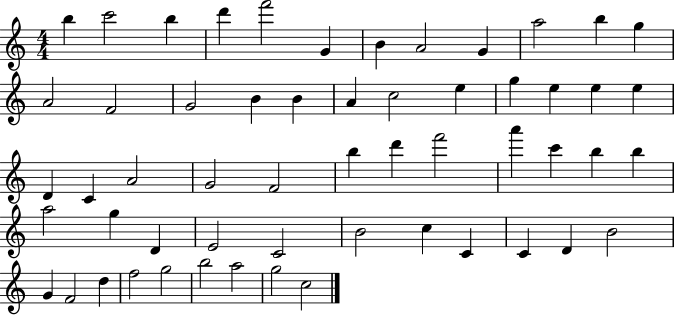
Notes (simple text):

B5/q C6/h B5/q D6/q F6/h G4/q B4/q A4/h G4/q A5/h B5/q G5/q A4/h F4/h G4/h B4/q B4/q A4/q C5/h E5/q G5/q E5/q E5/q E5/q D4/q C4/q A4/h G4/h F4/h B5/q D6/q F6/h A6/q C6/q B5/q B5/q A5/h G5/q D4/q E4/h C4/h B4/h C5/q C4/q C4/q D4/q B4/h G4/q F4/h D5/q F5/h G5/h B5/h A5/h G5/h C5/h